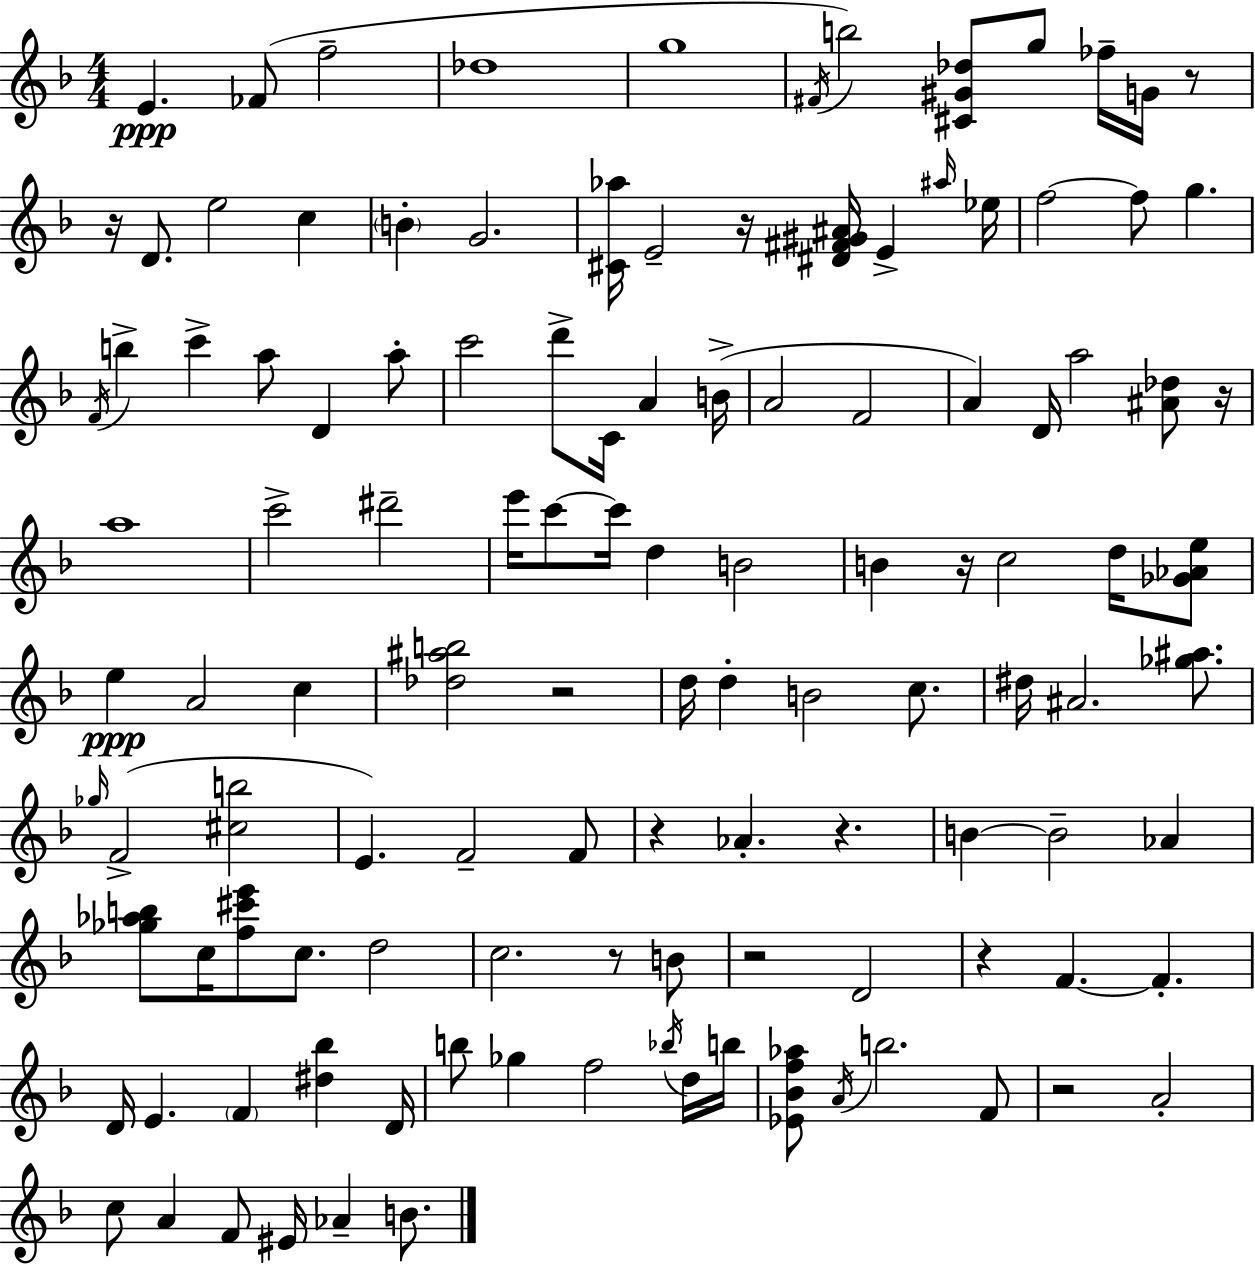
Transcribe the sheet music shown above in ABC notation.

X:1
T:
M:4/4
L:1/8
K:F
!ppp!E3 (_F !tenuto!=f4 | _d8 | g8 | {/^F/2} =b4) [^C^G_d] =g !tenuto!_f/2 =G/2 z |
z/2 D3/2 e4 c2 | .=B2 G6 | [^C_a]/2 !tenuto!E4 z/2 [^D^F^G^A]/2 !accent!E2 {^a/2} _e/2 | f4- f g3 |
{/F/2} !accent!=b2 !accent!c'2 a D2 .a | c'4 !accent!d' C/2 A2 (!accent!=B/2 | A4 F4 | A2) D/2 a4 [^A_d] z/2 |
a8 | !accent!c'4 !tenuto!^d'4 | e'/2 c'- c'/2 d2 =B4 | =B2 z/2 c4 d/2 [_G_Ae] |
!ppp!e2 A4 c2 | [_d^a=b]4 z4 | d/2 .d2 =B4 c3/2 | ^d/2 ^A6 [_g^a]3/2 |
{_g/2} (!accent!F4 [^c=b]4 | E3) !tenuto!F4 F | z2 ._A3 z3 | =B2- !tenuto!=B4 _A2 |
[_g_a=b] c/2 [f^c'e'] =c3/2 d4 | c6 z =B | z4 D4 | z2 F3- .F3 |
D/2 E3 F2 [^db]2 =D/2 | =b _g2 f4 {/_b/2} d/2 =b/2 | [_EBf_a] {/=A/2} =b6 F | z4 .A4 |
c A2 F ^E/2 !tenuto!_A2 =B3/2 |]